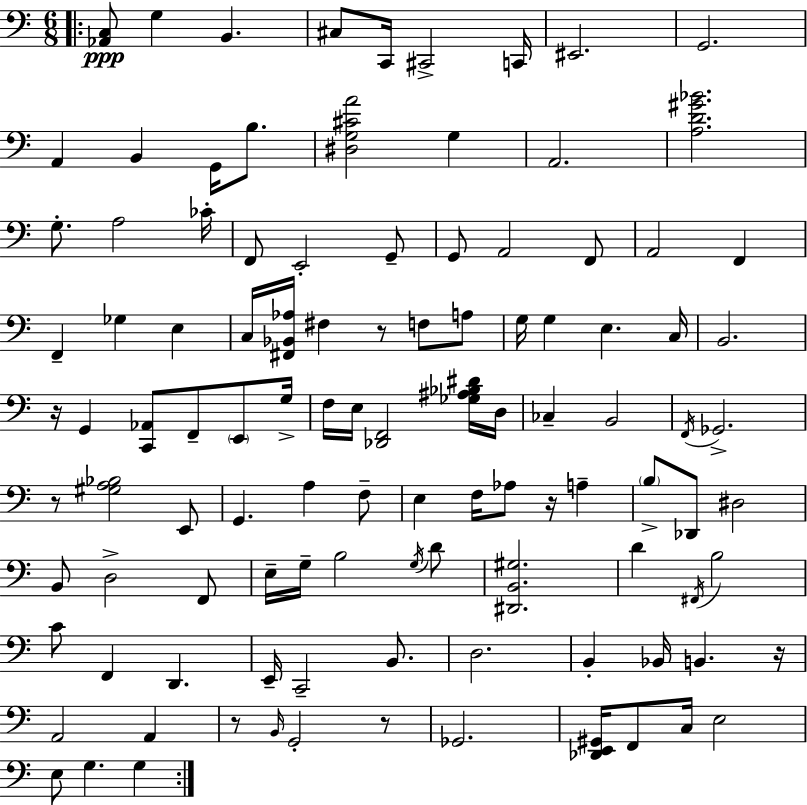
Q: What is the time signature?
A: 6/8